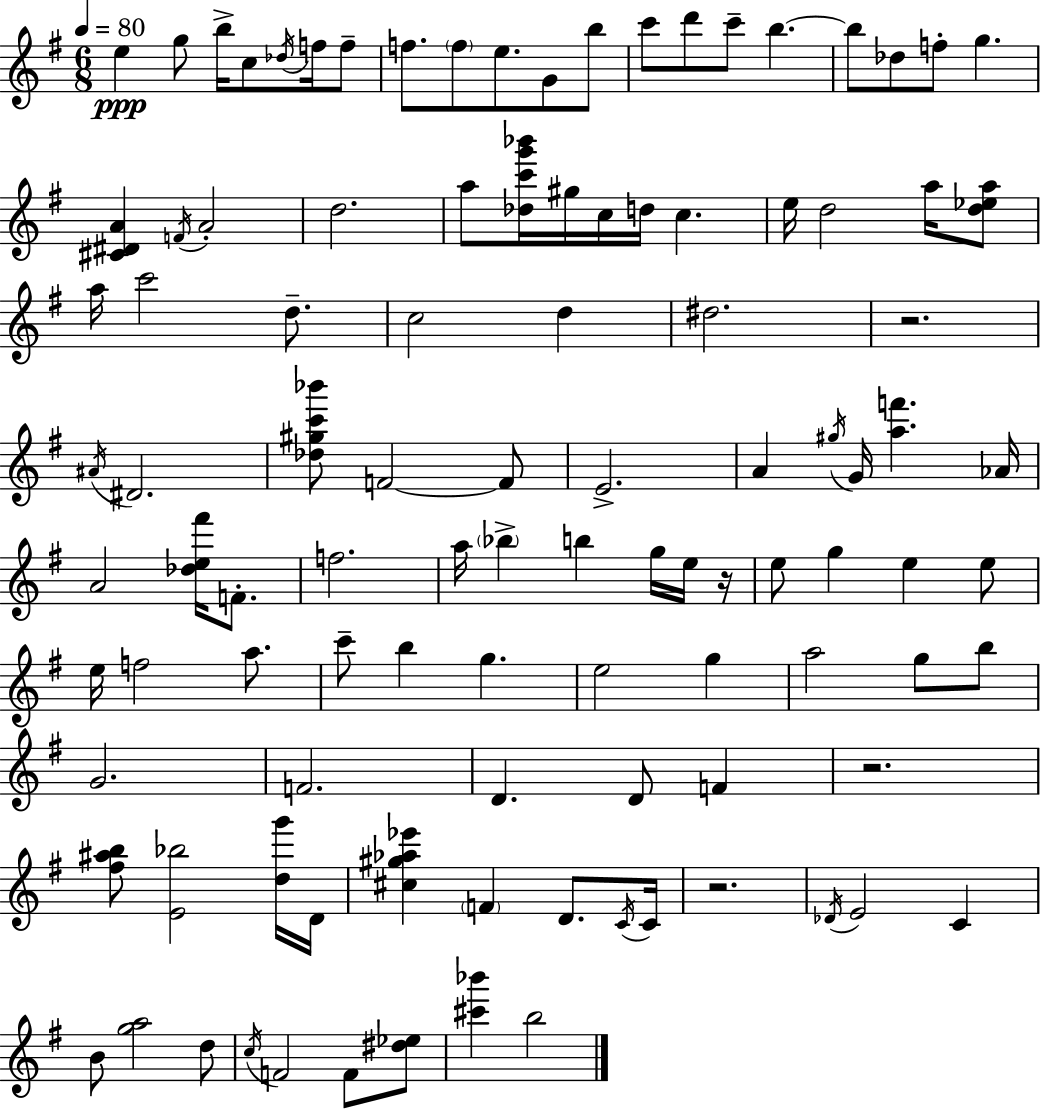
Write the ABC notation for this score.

X:1
T:
M:6/8
L:1/8
Q:1/4=80
K:Em
!ppp!e2 g !accent!b/2 c {/_d/2} =f/2 !tenuto!=f | =f3/2 =f e3/2 G b | c' d' !tenuto!c' b3- | b _d .=f g3 |
[^C^DA]2 {/=F/2} .A4 | d6 | a [_dc'g'_b']/2 ^g/2 c/2 =d/2 c3 | e/2 d4 a/2 [d_ea] |
a/2 c'4 !tenuto!d3/2 | c4 d2 | ^d6 | z6 |
{/^A/2} ^D6 | [_d^gc'_b'] =F4- =F | !accent!E6 | A2 {/^g/2} =G/2 [a=f']3 _A/2 |
A4 [_def']/2 .=F3/2 | =f6 | a/2 !accent!_b2 =b2 g/2 e/2 z/2 | e g2 e2 e |
e/2 =f4 a3/2 | !tenuto!c' b2 g3 | e4 g2 | a4 g b |
G6 | =F6 | D3 D =F2 | z6 |
[f^ab] [E_b]4 [dg']/2 D/2 | [^c^g_a_e']2 =F2 D3/2 {/=C/2} =C/2 | z6 | {/_D/2} E4 C2 |
B [ga]4 d | {/c/2} =F4 =F [^d_e] | [^c'_b']2 =b4 |]